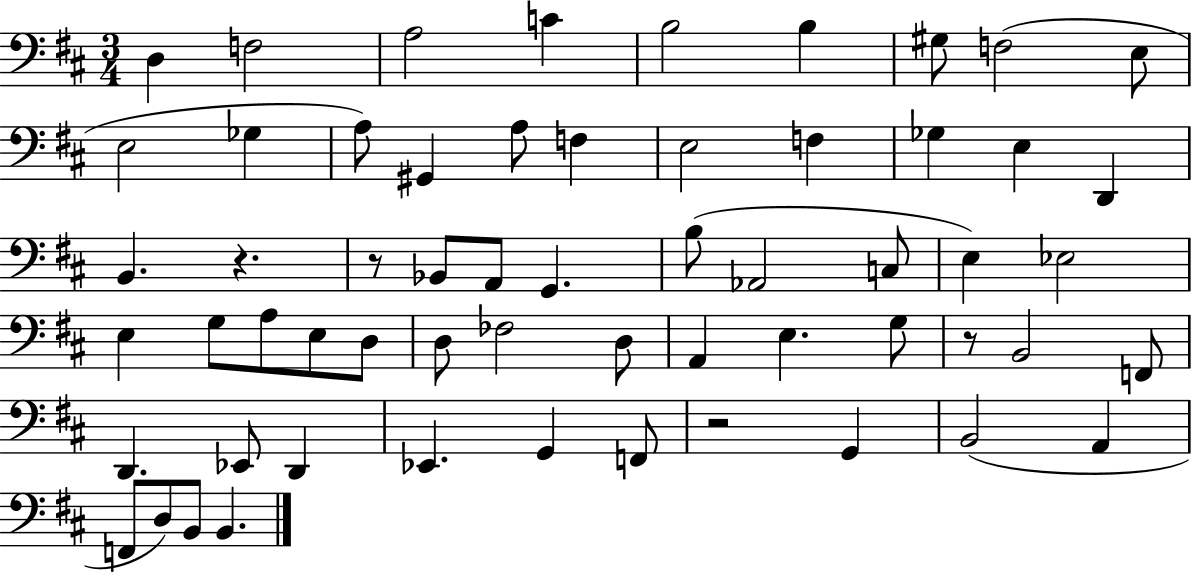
D3/q F3/h A3/h C4/q B3/h B3/q G#3/e F3/h E3/e E3/h Gb3/q A3/e G#2/q A3/e F3/q E3/h F3/q Gb3/q E3/q D2/q B2/q. R/q. R/e Bb2/e A2/e G2/q. B3/e Ab2/h C3/e E3/q Eb3/h E3/q G3/e A3/e E3/e D3/e D3/e Fb3/h D3/e A2/q E3/q. G3/e R/e B2/h F2/e D2/q. Eb2/e D2/q Eb2/q. G2/q F2/e R/h G2/q B2/h A2/q F2/e D3/e B2/e B2/q.